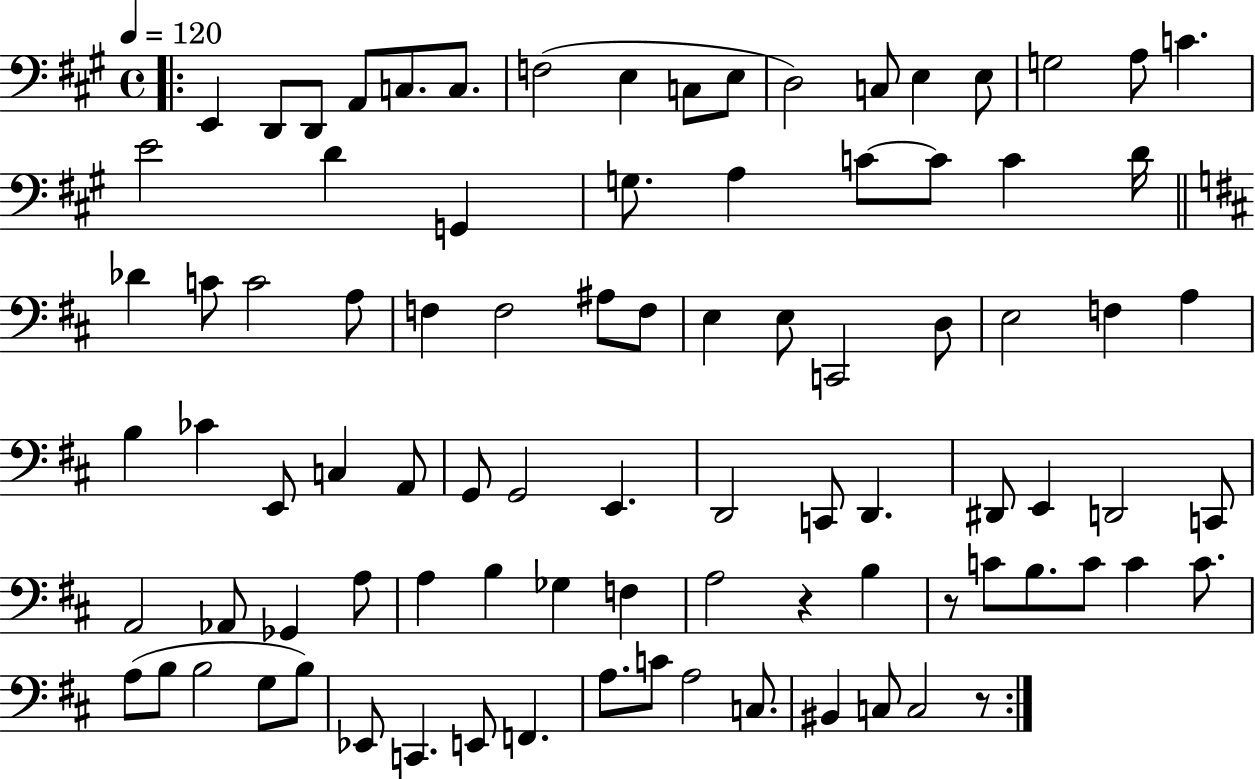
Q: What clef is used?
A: bass